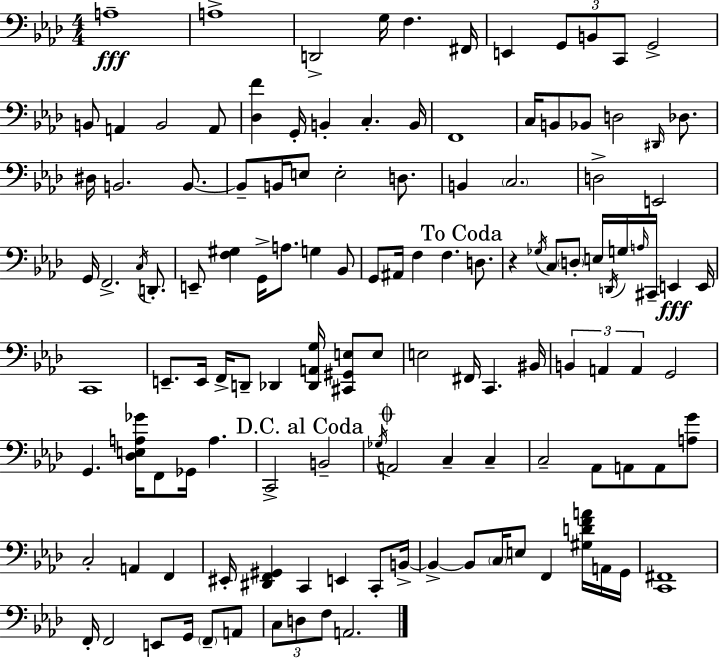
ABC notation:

X:1
T:
M:4/4
L:1/8
K:Ab clef=bass
!fff!!tenuto!=A,8 | !accent!=A,8 | !accent!=D,,4 G,/2 F,3 ^F,,/2 | =E,,2 (3G,, =B,, C,, !accent!G,,4 |
=B,, =A,,2 =B,,4 =A,, | [D,F]2 .G,,/2 .=B,,2 .C,3 =B,,/2 | F,,8 | C,/2 =B,, _B,, =D,4 {^D,,/2} _D,3/2 |
^D,/2 =B,,6 =B,,3/2- | !tenuto!=B,, =B,,/2 =E, .=E,4 =D,3/2 | =B,,2 C,6 | !accent!=D,4 =E,,4 |
G,,/2 !accent!F,,6 {/C,/2} .=D,,3/2 | !tenuto!=E,, [F,^G,]2 !accent!=G,,/2 =A,3/2 =G,2 B,, | G,, ^A,,/2 F,2 F,3 =D,3/2 "^To Coda"| z2 {/_G,/2} C, .=D, =E,/2 {/=D,,/2} =G,/2 {=A,/2} !tenuto!^C,,/2 !fff!=E,,2 =E,,/2 |
C,,8 | !tenuto!=E,,3/2 =E,,/2 !accent!F,,/2 !tenuto!=D,, _D,,2 [_D,,=A,,G,]/2 [^C,,^G,,=E,] =E, | =E,4 ^F,,/2 C,,3 ^B,,/2 | (3=B,,2 =A,,2 =A,,2 G,,4 |
G,,3 [D,=E,=A,_G]/2 F,, _G,,/2 =A,3 | !accent!C,,4 !tenuto!=B,,4 "^D.C. al Coda"| {/_G,/2} !coda!=A,,4 !tenuto!C,2 !tenuto!C,2 | !tenuto!C,4 A,, =A,, =A,, [=A,G] |
.C,4 =A,,2 F,,2 | .^E,,/2 [^D,,F,,^G,,]2 C,,2 =E,,2 .C,, !accent!=B,,/2- | !accent!=B,,2- =B,, C,/2 =E, F,,2 [^G,=DF=A]/2 =A,,/2 =G,,/2 | [C,,^F,,]8 |
.F,,/2 F,,4 =E,, G,,/2 !tenuto!F,, =A,, | (3C, =D, F, =A,,6 |]